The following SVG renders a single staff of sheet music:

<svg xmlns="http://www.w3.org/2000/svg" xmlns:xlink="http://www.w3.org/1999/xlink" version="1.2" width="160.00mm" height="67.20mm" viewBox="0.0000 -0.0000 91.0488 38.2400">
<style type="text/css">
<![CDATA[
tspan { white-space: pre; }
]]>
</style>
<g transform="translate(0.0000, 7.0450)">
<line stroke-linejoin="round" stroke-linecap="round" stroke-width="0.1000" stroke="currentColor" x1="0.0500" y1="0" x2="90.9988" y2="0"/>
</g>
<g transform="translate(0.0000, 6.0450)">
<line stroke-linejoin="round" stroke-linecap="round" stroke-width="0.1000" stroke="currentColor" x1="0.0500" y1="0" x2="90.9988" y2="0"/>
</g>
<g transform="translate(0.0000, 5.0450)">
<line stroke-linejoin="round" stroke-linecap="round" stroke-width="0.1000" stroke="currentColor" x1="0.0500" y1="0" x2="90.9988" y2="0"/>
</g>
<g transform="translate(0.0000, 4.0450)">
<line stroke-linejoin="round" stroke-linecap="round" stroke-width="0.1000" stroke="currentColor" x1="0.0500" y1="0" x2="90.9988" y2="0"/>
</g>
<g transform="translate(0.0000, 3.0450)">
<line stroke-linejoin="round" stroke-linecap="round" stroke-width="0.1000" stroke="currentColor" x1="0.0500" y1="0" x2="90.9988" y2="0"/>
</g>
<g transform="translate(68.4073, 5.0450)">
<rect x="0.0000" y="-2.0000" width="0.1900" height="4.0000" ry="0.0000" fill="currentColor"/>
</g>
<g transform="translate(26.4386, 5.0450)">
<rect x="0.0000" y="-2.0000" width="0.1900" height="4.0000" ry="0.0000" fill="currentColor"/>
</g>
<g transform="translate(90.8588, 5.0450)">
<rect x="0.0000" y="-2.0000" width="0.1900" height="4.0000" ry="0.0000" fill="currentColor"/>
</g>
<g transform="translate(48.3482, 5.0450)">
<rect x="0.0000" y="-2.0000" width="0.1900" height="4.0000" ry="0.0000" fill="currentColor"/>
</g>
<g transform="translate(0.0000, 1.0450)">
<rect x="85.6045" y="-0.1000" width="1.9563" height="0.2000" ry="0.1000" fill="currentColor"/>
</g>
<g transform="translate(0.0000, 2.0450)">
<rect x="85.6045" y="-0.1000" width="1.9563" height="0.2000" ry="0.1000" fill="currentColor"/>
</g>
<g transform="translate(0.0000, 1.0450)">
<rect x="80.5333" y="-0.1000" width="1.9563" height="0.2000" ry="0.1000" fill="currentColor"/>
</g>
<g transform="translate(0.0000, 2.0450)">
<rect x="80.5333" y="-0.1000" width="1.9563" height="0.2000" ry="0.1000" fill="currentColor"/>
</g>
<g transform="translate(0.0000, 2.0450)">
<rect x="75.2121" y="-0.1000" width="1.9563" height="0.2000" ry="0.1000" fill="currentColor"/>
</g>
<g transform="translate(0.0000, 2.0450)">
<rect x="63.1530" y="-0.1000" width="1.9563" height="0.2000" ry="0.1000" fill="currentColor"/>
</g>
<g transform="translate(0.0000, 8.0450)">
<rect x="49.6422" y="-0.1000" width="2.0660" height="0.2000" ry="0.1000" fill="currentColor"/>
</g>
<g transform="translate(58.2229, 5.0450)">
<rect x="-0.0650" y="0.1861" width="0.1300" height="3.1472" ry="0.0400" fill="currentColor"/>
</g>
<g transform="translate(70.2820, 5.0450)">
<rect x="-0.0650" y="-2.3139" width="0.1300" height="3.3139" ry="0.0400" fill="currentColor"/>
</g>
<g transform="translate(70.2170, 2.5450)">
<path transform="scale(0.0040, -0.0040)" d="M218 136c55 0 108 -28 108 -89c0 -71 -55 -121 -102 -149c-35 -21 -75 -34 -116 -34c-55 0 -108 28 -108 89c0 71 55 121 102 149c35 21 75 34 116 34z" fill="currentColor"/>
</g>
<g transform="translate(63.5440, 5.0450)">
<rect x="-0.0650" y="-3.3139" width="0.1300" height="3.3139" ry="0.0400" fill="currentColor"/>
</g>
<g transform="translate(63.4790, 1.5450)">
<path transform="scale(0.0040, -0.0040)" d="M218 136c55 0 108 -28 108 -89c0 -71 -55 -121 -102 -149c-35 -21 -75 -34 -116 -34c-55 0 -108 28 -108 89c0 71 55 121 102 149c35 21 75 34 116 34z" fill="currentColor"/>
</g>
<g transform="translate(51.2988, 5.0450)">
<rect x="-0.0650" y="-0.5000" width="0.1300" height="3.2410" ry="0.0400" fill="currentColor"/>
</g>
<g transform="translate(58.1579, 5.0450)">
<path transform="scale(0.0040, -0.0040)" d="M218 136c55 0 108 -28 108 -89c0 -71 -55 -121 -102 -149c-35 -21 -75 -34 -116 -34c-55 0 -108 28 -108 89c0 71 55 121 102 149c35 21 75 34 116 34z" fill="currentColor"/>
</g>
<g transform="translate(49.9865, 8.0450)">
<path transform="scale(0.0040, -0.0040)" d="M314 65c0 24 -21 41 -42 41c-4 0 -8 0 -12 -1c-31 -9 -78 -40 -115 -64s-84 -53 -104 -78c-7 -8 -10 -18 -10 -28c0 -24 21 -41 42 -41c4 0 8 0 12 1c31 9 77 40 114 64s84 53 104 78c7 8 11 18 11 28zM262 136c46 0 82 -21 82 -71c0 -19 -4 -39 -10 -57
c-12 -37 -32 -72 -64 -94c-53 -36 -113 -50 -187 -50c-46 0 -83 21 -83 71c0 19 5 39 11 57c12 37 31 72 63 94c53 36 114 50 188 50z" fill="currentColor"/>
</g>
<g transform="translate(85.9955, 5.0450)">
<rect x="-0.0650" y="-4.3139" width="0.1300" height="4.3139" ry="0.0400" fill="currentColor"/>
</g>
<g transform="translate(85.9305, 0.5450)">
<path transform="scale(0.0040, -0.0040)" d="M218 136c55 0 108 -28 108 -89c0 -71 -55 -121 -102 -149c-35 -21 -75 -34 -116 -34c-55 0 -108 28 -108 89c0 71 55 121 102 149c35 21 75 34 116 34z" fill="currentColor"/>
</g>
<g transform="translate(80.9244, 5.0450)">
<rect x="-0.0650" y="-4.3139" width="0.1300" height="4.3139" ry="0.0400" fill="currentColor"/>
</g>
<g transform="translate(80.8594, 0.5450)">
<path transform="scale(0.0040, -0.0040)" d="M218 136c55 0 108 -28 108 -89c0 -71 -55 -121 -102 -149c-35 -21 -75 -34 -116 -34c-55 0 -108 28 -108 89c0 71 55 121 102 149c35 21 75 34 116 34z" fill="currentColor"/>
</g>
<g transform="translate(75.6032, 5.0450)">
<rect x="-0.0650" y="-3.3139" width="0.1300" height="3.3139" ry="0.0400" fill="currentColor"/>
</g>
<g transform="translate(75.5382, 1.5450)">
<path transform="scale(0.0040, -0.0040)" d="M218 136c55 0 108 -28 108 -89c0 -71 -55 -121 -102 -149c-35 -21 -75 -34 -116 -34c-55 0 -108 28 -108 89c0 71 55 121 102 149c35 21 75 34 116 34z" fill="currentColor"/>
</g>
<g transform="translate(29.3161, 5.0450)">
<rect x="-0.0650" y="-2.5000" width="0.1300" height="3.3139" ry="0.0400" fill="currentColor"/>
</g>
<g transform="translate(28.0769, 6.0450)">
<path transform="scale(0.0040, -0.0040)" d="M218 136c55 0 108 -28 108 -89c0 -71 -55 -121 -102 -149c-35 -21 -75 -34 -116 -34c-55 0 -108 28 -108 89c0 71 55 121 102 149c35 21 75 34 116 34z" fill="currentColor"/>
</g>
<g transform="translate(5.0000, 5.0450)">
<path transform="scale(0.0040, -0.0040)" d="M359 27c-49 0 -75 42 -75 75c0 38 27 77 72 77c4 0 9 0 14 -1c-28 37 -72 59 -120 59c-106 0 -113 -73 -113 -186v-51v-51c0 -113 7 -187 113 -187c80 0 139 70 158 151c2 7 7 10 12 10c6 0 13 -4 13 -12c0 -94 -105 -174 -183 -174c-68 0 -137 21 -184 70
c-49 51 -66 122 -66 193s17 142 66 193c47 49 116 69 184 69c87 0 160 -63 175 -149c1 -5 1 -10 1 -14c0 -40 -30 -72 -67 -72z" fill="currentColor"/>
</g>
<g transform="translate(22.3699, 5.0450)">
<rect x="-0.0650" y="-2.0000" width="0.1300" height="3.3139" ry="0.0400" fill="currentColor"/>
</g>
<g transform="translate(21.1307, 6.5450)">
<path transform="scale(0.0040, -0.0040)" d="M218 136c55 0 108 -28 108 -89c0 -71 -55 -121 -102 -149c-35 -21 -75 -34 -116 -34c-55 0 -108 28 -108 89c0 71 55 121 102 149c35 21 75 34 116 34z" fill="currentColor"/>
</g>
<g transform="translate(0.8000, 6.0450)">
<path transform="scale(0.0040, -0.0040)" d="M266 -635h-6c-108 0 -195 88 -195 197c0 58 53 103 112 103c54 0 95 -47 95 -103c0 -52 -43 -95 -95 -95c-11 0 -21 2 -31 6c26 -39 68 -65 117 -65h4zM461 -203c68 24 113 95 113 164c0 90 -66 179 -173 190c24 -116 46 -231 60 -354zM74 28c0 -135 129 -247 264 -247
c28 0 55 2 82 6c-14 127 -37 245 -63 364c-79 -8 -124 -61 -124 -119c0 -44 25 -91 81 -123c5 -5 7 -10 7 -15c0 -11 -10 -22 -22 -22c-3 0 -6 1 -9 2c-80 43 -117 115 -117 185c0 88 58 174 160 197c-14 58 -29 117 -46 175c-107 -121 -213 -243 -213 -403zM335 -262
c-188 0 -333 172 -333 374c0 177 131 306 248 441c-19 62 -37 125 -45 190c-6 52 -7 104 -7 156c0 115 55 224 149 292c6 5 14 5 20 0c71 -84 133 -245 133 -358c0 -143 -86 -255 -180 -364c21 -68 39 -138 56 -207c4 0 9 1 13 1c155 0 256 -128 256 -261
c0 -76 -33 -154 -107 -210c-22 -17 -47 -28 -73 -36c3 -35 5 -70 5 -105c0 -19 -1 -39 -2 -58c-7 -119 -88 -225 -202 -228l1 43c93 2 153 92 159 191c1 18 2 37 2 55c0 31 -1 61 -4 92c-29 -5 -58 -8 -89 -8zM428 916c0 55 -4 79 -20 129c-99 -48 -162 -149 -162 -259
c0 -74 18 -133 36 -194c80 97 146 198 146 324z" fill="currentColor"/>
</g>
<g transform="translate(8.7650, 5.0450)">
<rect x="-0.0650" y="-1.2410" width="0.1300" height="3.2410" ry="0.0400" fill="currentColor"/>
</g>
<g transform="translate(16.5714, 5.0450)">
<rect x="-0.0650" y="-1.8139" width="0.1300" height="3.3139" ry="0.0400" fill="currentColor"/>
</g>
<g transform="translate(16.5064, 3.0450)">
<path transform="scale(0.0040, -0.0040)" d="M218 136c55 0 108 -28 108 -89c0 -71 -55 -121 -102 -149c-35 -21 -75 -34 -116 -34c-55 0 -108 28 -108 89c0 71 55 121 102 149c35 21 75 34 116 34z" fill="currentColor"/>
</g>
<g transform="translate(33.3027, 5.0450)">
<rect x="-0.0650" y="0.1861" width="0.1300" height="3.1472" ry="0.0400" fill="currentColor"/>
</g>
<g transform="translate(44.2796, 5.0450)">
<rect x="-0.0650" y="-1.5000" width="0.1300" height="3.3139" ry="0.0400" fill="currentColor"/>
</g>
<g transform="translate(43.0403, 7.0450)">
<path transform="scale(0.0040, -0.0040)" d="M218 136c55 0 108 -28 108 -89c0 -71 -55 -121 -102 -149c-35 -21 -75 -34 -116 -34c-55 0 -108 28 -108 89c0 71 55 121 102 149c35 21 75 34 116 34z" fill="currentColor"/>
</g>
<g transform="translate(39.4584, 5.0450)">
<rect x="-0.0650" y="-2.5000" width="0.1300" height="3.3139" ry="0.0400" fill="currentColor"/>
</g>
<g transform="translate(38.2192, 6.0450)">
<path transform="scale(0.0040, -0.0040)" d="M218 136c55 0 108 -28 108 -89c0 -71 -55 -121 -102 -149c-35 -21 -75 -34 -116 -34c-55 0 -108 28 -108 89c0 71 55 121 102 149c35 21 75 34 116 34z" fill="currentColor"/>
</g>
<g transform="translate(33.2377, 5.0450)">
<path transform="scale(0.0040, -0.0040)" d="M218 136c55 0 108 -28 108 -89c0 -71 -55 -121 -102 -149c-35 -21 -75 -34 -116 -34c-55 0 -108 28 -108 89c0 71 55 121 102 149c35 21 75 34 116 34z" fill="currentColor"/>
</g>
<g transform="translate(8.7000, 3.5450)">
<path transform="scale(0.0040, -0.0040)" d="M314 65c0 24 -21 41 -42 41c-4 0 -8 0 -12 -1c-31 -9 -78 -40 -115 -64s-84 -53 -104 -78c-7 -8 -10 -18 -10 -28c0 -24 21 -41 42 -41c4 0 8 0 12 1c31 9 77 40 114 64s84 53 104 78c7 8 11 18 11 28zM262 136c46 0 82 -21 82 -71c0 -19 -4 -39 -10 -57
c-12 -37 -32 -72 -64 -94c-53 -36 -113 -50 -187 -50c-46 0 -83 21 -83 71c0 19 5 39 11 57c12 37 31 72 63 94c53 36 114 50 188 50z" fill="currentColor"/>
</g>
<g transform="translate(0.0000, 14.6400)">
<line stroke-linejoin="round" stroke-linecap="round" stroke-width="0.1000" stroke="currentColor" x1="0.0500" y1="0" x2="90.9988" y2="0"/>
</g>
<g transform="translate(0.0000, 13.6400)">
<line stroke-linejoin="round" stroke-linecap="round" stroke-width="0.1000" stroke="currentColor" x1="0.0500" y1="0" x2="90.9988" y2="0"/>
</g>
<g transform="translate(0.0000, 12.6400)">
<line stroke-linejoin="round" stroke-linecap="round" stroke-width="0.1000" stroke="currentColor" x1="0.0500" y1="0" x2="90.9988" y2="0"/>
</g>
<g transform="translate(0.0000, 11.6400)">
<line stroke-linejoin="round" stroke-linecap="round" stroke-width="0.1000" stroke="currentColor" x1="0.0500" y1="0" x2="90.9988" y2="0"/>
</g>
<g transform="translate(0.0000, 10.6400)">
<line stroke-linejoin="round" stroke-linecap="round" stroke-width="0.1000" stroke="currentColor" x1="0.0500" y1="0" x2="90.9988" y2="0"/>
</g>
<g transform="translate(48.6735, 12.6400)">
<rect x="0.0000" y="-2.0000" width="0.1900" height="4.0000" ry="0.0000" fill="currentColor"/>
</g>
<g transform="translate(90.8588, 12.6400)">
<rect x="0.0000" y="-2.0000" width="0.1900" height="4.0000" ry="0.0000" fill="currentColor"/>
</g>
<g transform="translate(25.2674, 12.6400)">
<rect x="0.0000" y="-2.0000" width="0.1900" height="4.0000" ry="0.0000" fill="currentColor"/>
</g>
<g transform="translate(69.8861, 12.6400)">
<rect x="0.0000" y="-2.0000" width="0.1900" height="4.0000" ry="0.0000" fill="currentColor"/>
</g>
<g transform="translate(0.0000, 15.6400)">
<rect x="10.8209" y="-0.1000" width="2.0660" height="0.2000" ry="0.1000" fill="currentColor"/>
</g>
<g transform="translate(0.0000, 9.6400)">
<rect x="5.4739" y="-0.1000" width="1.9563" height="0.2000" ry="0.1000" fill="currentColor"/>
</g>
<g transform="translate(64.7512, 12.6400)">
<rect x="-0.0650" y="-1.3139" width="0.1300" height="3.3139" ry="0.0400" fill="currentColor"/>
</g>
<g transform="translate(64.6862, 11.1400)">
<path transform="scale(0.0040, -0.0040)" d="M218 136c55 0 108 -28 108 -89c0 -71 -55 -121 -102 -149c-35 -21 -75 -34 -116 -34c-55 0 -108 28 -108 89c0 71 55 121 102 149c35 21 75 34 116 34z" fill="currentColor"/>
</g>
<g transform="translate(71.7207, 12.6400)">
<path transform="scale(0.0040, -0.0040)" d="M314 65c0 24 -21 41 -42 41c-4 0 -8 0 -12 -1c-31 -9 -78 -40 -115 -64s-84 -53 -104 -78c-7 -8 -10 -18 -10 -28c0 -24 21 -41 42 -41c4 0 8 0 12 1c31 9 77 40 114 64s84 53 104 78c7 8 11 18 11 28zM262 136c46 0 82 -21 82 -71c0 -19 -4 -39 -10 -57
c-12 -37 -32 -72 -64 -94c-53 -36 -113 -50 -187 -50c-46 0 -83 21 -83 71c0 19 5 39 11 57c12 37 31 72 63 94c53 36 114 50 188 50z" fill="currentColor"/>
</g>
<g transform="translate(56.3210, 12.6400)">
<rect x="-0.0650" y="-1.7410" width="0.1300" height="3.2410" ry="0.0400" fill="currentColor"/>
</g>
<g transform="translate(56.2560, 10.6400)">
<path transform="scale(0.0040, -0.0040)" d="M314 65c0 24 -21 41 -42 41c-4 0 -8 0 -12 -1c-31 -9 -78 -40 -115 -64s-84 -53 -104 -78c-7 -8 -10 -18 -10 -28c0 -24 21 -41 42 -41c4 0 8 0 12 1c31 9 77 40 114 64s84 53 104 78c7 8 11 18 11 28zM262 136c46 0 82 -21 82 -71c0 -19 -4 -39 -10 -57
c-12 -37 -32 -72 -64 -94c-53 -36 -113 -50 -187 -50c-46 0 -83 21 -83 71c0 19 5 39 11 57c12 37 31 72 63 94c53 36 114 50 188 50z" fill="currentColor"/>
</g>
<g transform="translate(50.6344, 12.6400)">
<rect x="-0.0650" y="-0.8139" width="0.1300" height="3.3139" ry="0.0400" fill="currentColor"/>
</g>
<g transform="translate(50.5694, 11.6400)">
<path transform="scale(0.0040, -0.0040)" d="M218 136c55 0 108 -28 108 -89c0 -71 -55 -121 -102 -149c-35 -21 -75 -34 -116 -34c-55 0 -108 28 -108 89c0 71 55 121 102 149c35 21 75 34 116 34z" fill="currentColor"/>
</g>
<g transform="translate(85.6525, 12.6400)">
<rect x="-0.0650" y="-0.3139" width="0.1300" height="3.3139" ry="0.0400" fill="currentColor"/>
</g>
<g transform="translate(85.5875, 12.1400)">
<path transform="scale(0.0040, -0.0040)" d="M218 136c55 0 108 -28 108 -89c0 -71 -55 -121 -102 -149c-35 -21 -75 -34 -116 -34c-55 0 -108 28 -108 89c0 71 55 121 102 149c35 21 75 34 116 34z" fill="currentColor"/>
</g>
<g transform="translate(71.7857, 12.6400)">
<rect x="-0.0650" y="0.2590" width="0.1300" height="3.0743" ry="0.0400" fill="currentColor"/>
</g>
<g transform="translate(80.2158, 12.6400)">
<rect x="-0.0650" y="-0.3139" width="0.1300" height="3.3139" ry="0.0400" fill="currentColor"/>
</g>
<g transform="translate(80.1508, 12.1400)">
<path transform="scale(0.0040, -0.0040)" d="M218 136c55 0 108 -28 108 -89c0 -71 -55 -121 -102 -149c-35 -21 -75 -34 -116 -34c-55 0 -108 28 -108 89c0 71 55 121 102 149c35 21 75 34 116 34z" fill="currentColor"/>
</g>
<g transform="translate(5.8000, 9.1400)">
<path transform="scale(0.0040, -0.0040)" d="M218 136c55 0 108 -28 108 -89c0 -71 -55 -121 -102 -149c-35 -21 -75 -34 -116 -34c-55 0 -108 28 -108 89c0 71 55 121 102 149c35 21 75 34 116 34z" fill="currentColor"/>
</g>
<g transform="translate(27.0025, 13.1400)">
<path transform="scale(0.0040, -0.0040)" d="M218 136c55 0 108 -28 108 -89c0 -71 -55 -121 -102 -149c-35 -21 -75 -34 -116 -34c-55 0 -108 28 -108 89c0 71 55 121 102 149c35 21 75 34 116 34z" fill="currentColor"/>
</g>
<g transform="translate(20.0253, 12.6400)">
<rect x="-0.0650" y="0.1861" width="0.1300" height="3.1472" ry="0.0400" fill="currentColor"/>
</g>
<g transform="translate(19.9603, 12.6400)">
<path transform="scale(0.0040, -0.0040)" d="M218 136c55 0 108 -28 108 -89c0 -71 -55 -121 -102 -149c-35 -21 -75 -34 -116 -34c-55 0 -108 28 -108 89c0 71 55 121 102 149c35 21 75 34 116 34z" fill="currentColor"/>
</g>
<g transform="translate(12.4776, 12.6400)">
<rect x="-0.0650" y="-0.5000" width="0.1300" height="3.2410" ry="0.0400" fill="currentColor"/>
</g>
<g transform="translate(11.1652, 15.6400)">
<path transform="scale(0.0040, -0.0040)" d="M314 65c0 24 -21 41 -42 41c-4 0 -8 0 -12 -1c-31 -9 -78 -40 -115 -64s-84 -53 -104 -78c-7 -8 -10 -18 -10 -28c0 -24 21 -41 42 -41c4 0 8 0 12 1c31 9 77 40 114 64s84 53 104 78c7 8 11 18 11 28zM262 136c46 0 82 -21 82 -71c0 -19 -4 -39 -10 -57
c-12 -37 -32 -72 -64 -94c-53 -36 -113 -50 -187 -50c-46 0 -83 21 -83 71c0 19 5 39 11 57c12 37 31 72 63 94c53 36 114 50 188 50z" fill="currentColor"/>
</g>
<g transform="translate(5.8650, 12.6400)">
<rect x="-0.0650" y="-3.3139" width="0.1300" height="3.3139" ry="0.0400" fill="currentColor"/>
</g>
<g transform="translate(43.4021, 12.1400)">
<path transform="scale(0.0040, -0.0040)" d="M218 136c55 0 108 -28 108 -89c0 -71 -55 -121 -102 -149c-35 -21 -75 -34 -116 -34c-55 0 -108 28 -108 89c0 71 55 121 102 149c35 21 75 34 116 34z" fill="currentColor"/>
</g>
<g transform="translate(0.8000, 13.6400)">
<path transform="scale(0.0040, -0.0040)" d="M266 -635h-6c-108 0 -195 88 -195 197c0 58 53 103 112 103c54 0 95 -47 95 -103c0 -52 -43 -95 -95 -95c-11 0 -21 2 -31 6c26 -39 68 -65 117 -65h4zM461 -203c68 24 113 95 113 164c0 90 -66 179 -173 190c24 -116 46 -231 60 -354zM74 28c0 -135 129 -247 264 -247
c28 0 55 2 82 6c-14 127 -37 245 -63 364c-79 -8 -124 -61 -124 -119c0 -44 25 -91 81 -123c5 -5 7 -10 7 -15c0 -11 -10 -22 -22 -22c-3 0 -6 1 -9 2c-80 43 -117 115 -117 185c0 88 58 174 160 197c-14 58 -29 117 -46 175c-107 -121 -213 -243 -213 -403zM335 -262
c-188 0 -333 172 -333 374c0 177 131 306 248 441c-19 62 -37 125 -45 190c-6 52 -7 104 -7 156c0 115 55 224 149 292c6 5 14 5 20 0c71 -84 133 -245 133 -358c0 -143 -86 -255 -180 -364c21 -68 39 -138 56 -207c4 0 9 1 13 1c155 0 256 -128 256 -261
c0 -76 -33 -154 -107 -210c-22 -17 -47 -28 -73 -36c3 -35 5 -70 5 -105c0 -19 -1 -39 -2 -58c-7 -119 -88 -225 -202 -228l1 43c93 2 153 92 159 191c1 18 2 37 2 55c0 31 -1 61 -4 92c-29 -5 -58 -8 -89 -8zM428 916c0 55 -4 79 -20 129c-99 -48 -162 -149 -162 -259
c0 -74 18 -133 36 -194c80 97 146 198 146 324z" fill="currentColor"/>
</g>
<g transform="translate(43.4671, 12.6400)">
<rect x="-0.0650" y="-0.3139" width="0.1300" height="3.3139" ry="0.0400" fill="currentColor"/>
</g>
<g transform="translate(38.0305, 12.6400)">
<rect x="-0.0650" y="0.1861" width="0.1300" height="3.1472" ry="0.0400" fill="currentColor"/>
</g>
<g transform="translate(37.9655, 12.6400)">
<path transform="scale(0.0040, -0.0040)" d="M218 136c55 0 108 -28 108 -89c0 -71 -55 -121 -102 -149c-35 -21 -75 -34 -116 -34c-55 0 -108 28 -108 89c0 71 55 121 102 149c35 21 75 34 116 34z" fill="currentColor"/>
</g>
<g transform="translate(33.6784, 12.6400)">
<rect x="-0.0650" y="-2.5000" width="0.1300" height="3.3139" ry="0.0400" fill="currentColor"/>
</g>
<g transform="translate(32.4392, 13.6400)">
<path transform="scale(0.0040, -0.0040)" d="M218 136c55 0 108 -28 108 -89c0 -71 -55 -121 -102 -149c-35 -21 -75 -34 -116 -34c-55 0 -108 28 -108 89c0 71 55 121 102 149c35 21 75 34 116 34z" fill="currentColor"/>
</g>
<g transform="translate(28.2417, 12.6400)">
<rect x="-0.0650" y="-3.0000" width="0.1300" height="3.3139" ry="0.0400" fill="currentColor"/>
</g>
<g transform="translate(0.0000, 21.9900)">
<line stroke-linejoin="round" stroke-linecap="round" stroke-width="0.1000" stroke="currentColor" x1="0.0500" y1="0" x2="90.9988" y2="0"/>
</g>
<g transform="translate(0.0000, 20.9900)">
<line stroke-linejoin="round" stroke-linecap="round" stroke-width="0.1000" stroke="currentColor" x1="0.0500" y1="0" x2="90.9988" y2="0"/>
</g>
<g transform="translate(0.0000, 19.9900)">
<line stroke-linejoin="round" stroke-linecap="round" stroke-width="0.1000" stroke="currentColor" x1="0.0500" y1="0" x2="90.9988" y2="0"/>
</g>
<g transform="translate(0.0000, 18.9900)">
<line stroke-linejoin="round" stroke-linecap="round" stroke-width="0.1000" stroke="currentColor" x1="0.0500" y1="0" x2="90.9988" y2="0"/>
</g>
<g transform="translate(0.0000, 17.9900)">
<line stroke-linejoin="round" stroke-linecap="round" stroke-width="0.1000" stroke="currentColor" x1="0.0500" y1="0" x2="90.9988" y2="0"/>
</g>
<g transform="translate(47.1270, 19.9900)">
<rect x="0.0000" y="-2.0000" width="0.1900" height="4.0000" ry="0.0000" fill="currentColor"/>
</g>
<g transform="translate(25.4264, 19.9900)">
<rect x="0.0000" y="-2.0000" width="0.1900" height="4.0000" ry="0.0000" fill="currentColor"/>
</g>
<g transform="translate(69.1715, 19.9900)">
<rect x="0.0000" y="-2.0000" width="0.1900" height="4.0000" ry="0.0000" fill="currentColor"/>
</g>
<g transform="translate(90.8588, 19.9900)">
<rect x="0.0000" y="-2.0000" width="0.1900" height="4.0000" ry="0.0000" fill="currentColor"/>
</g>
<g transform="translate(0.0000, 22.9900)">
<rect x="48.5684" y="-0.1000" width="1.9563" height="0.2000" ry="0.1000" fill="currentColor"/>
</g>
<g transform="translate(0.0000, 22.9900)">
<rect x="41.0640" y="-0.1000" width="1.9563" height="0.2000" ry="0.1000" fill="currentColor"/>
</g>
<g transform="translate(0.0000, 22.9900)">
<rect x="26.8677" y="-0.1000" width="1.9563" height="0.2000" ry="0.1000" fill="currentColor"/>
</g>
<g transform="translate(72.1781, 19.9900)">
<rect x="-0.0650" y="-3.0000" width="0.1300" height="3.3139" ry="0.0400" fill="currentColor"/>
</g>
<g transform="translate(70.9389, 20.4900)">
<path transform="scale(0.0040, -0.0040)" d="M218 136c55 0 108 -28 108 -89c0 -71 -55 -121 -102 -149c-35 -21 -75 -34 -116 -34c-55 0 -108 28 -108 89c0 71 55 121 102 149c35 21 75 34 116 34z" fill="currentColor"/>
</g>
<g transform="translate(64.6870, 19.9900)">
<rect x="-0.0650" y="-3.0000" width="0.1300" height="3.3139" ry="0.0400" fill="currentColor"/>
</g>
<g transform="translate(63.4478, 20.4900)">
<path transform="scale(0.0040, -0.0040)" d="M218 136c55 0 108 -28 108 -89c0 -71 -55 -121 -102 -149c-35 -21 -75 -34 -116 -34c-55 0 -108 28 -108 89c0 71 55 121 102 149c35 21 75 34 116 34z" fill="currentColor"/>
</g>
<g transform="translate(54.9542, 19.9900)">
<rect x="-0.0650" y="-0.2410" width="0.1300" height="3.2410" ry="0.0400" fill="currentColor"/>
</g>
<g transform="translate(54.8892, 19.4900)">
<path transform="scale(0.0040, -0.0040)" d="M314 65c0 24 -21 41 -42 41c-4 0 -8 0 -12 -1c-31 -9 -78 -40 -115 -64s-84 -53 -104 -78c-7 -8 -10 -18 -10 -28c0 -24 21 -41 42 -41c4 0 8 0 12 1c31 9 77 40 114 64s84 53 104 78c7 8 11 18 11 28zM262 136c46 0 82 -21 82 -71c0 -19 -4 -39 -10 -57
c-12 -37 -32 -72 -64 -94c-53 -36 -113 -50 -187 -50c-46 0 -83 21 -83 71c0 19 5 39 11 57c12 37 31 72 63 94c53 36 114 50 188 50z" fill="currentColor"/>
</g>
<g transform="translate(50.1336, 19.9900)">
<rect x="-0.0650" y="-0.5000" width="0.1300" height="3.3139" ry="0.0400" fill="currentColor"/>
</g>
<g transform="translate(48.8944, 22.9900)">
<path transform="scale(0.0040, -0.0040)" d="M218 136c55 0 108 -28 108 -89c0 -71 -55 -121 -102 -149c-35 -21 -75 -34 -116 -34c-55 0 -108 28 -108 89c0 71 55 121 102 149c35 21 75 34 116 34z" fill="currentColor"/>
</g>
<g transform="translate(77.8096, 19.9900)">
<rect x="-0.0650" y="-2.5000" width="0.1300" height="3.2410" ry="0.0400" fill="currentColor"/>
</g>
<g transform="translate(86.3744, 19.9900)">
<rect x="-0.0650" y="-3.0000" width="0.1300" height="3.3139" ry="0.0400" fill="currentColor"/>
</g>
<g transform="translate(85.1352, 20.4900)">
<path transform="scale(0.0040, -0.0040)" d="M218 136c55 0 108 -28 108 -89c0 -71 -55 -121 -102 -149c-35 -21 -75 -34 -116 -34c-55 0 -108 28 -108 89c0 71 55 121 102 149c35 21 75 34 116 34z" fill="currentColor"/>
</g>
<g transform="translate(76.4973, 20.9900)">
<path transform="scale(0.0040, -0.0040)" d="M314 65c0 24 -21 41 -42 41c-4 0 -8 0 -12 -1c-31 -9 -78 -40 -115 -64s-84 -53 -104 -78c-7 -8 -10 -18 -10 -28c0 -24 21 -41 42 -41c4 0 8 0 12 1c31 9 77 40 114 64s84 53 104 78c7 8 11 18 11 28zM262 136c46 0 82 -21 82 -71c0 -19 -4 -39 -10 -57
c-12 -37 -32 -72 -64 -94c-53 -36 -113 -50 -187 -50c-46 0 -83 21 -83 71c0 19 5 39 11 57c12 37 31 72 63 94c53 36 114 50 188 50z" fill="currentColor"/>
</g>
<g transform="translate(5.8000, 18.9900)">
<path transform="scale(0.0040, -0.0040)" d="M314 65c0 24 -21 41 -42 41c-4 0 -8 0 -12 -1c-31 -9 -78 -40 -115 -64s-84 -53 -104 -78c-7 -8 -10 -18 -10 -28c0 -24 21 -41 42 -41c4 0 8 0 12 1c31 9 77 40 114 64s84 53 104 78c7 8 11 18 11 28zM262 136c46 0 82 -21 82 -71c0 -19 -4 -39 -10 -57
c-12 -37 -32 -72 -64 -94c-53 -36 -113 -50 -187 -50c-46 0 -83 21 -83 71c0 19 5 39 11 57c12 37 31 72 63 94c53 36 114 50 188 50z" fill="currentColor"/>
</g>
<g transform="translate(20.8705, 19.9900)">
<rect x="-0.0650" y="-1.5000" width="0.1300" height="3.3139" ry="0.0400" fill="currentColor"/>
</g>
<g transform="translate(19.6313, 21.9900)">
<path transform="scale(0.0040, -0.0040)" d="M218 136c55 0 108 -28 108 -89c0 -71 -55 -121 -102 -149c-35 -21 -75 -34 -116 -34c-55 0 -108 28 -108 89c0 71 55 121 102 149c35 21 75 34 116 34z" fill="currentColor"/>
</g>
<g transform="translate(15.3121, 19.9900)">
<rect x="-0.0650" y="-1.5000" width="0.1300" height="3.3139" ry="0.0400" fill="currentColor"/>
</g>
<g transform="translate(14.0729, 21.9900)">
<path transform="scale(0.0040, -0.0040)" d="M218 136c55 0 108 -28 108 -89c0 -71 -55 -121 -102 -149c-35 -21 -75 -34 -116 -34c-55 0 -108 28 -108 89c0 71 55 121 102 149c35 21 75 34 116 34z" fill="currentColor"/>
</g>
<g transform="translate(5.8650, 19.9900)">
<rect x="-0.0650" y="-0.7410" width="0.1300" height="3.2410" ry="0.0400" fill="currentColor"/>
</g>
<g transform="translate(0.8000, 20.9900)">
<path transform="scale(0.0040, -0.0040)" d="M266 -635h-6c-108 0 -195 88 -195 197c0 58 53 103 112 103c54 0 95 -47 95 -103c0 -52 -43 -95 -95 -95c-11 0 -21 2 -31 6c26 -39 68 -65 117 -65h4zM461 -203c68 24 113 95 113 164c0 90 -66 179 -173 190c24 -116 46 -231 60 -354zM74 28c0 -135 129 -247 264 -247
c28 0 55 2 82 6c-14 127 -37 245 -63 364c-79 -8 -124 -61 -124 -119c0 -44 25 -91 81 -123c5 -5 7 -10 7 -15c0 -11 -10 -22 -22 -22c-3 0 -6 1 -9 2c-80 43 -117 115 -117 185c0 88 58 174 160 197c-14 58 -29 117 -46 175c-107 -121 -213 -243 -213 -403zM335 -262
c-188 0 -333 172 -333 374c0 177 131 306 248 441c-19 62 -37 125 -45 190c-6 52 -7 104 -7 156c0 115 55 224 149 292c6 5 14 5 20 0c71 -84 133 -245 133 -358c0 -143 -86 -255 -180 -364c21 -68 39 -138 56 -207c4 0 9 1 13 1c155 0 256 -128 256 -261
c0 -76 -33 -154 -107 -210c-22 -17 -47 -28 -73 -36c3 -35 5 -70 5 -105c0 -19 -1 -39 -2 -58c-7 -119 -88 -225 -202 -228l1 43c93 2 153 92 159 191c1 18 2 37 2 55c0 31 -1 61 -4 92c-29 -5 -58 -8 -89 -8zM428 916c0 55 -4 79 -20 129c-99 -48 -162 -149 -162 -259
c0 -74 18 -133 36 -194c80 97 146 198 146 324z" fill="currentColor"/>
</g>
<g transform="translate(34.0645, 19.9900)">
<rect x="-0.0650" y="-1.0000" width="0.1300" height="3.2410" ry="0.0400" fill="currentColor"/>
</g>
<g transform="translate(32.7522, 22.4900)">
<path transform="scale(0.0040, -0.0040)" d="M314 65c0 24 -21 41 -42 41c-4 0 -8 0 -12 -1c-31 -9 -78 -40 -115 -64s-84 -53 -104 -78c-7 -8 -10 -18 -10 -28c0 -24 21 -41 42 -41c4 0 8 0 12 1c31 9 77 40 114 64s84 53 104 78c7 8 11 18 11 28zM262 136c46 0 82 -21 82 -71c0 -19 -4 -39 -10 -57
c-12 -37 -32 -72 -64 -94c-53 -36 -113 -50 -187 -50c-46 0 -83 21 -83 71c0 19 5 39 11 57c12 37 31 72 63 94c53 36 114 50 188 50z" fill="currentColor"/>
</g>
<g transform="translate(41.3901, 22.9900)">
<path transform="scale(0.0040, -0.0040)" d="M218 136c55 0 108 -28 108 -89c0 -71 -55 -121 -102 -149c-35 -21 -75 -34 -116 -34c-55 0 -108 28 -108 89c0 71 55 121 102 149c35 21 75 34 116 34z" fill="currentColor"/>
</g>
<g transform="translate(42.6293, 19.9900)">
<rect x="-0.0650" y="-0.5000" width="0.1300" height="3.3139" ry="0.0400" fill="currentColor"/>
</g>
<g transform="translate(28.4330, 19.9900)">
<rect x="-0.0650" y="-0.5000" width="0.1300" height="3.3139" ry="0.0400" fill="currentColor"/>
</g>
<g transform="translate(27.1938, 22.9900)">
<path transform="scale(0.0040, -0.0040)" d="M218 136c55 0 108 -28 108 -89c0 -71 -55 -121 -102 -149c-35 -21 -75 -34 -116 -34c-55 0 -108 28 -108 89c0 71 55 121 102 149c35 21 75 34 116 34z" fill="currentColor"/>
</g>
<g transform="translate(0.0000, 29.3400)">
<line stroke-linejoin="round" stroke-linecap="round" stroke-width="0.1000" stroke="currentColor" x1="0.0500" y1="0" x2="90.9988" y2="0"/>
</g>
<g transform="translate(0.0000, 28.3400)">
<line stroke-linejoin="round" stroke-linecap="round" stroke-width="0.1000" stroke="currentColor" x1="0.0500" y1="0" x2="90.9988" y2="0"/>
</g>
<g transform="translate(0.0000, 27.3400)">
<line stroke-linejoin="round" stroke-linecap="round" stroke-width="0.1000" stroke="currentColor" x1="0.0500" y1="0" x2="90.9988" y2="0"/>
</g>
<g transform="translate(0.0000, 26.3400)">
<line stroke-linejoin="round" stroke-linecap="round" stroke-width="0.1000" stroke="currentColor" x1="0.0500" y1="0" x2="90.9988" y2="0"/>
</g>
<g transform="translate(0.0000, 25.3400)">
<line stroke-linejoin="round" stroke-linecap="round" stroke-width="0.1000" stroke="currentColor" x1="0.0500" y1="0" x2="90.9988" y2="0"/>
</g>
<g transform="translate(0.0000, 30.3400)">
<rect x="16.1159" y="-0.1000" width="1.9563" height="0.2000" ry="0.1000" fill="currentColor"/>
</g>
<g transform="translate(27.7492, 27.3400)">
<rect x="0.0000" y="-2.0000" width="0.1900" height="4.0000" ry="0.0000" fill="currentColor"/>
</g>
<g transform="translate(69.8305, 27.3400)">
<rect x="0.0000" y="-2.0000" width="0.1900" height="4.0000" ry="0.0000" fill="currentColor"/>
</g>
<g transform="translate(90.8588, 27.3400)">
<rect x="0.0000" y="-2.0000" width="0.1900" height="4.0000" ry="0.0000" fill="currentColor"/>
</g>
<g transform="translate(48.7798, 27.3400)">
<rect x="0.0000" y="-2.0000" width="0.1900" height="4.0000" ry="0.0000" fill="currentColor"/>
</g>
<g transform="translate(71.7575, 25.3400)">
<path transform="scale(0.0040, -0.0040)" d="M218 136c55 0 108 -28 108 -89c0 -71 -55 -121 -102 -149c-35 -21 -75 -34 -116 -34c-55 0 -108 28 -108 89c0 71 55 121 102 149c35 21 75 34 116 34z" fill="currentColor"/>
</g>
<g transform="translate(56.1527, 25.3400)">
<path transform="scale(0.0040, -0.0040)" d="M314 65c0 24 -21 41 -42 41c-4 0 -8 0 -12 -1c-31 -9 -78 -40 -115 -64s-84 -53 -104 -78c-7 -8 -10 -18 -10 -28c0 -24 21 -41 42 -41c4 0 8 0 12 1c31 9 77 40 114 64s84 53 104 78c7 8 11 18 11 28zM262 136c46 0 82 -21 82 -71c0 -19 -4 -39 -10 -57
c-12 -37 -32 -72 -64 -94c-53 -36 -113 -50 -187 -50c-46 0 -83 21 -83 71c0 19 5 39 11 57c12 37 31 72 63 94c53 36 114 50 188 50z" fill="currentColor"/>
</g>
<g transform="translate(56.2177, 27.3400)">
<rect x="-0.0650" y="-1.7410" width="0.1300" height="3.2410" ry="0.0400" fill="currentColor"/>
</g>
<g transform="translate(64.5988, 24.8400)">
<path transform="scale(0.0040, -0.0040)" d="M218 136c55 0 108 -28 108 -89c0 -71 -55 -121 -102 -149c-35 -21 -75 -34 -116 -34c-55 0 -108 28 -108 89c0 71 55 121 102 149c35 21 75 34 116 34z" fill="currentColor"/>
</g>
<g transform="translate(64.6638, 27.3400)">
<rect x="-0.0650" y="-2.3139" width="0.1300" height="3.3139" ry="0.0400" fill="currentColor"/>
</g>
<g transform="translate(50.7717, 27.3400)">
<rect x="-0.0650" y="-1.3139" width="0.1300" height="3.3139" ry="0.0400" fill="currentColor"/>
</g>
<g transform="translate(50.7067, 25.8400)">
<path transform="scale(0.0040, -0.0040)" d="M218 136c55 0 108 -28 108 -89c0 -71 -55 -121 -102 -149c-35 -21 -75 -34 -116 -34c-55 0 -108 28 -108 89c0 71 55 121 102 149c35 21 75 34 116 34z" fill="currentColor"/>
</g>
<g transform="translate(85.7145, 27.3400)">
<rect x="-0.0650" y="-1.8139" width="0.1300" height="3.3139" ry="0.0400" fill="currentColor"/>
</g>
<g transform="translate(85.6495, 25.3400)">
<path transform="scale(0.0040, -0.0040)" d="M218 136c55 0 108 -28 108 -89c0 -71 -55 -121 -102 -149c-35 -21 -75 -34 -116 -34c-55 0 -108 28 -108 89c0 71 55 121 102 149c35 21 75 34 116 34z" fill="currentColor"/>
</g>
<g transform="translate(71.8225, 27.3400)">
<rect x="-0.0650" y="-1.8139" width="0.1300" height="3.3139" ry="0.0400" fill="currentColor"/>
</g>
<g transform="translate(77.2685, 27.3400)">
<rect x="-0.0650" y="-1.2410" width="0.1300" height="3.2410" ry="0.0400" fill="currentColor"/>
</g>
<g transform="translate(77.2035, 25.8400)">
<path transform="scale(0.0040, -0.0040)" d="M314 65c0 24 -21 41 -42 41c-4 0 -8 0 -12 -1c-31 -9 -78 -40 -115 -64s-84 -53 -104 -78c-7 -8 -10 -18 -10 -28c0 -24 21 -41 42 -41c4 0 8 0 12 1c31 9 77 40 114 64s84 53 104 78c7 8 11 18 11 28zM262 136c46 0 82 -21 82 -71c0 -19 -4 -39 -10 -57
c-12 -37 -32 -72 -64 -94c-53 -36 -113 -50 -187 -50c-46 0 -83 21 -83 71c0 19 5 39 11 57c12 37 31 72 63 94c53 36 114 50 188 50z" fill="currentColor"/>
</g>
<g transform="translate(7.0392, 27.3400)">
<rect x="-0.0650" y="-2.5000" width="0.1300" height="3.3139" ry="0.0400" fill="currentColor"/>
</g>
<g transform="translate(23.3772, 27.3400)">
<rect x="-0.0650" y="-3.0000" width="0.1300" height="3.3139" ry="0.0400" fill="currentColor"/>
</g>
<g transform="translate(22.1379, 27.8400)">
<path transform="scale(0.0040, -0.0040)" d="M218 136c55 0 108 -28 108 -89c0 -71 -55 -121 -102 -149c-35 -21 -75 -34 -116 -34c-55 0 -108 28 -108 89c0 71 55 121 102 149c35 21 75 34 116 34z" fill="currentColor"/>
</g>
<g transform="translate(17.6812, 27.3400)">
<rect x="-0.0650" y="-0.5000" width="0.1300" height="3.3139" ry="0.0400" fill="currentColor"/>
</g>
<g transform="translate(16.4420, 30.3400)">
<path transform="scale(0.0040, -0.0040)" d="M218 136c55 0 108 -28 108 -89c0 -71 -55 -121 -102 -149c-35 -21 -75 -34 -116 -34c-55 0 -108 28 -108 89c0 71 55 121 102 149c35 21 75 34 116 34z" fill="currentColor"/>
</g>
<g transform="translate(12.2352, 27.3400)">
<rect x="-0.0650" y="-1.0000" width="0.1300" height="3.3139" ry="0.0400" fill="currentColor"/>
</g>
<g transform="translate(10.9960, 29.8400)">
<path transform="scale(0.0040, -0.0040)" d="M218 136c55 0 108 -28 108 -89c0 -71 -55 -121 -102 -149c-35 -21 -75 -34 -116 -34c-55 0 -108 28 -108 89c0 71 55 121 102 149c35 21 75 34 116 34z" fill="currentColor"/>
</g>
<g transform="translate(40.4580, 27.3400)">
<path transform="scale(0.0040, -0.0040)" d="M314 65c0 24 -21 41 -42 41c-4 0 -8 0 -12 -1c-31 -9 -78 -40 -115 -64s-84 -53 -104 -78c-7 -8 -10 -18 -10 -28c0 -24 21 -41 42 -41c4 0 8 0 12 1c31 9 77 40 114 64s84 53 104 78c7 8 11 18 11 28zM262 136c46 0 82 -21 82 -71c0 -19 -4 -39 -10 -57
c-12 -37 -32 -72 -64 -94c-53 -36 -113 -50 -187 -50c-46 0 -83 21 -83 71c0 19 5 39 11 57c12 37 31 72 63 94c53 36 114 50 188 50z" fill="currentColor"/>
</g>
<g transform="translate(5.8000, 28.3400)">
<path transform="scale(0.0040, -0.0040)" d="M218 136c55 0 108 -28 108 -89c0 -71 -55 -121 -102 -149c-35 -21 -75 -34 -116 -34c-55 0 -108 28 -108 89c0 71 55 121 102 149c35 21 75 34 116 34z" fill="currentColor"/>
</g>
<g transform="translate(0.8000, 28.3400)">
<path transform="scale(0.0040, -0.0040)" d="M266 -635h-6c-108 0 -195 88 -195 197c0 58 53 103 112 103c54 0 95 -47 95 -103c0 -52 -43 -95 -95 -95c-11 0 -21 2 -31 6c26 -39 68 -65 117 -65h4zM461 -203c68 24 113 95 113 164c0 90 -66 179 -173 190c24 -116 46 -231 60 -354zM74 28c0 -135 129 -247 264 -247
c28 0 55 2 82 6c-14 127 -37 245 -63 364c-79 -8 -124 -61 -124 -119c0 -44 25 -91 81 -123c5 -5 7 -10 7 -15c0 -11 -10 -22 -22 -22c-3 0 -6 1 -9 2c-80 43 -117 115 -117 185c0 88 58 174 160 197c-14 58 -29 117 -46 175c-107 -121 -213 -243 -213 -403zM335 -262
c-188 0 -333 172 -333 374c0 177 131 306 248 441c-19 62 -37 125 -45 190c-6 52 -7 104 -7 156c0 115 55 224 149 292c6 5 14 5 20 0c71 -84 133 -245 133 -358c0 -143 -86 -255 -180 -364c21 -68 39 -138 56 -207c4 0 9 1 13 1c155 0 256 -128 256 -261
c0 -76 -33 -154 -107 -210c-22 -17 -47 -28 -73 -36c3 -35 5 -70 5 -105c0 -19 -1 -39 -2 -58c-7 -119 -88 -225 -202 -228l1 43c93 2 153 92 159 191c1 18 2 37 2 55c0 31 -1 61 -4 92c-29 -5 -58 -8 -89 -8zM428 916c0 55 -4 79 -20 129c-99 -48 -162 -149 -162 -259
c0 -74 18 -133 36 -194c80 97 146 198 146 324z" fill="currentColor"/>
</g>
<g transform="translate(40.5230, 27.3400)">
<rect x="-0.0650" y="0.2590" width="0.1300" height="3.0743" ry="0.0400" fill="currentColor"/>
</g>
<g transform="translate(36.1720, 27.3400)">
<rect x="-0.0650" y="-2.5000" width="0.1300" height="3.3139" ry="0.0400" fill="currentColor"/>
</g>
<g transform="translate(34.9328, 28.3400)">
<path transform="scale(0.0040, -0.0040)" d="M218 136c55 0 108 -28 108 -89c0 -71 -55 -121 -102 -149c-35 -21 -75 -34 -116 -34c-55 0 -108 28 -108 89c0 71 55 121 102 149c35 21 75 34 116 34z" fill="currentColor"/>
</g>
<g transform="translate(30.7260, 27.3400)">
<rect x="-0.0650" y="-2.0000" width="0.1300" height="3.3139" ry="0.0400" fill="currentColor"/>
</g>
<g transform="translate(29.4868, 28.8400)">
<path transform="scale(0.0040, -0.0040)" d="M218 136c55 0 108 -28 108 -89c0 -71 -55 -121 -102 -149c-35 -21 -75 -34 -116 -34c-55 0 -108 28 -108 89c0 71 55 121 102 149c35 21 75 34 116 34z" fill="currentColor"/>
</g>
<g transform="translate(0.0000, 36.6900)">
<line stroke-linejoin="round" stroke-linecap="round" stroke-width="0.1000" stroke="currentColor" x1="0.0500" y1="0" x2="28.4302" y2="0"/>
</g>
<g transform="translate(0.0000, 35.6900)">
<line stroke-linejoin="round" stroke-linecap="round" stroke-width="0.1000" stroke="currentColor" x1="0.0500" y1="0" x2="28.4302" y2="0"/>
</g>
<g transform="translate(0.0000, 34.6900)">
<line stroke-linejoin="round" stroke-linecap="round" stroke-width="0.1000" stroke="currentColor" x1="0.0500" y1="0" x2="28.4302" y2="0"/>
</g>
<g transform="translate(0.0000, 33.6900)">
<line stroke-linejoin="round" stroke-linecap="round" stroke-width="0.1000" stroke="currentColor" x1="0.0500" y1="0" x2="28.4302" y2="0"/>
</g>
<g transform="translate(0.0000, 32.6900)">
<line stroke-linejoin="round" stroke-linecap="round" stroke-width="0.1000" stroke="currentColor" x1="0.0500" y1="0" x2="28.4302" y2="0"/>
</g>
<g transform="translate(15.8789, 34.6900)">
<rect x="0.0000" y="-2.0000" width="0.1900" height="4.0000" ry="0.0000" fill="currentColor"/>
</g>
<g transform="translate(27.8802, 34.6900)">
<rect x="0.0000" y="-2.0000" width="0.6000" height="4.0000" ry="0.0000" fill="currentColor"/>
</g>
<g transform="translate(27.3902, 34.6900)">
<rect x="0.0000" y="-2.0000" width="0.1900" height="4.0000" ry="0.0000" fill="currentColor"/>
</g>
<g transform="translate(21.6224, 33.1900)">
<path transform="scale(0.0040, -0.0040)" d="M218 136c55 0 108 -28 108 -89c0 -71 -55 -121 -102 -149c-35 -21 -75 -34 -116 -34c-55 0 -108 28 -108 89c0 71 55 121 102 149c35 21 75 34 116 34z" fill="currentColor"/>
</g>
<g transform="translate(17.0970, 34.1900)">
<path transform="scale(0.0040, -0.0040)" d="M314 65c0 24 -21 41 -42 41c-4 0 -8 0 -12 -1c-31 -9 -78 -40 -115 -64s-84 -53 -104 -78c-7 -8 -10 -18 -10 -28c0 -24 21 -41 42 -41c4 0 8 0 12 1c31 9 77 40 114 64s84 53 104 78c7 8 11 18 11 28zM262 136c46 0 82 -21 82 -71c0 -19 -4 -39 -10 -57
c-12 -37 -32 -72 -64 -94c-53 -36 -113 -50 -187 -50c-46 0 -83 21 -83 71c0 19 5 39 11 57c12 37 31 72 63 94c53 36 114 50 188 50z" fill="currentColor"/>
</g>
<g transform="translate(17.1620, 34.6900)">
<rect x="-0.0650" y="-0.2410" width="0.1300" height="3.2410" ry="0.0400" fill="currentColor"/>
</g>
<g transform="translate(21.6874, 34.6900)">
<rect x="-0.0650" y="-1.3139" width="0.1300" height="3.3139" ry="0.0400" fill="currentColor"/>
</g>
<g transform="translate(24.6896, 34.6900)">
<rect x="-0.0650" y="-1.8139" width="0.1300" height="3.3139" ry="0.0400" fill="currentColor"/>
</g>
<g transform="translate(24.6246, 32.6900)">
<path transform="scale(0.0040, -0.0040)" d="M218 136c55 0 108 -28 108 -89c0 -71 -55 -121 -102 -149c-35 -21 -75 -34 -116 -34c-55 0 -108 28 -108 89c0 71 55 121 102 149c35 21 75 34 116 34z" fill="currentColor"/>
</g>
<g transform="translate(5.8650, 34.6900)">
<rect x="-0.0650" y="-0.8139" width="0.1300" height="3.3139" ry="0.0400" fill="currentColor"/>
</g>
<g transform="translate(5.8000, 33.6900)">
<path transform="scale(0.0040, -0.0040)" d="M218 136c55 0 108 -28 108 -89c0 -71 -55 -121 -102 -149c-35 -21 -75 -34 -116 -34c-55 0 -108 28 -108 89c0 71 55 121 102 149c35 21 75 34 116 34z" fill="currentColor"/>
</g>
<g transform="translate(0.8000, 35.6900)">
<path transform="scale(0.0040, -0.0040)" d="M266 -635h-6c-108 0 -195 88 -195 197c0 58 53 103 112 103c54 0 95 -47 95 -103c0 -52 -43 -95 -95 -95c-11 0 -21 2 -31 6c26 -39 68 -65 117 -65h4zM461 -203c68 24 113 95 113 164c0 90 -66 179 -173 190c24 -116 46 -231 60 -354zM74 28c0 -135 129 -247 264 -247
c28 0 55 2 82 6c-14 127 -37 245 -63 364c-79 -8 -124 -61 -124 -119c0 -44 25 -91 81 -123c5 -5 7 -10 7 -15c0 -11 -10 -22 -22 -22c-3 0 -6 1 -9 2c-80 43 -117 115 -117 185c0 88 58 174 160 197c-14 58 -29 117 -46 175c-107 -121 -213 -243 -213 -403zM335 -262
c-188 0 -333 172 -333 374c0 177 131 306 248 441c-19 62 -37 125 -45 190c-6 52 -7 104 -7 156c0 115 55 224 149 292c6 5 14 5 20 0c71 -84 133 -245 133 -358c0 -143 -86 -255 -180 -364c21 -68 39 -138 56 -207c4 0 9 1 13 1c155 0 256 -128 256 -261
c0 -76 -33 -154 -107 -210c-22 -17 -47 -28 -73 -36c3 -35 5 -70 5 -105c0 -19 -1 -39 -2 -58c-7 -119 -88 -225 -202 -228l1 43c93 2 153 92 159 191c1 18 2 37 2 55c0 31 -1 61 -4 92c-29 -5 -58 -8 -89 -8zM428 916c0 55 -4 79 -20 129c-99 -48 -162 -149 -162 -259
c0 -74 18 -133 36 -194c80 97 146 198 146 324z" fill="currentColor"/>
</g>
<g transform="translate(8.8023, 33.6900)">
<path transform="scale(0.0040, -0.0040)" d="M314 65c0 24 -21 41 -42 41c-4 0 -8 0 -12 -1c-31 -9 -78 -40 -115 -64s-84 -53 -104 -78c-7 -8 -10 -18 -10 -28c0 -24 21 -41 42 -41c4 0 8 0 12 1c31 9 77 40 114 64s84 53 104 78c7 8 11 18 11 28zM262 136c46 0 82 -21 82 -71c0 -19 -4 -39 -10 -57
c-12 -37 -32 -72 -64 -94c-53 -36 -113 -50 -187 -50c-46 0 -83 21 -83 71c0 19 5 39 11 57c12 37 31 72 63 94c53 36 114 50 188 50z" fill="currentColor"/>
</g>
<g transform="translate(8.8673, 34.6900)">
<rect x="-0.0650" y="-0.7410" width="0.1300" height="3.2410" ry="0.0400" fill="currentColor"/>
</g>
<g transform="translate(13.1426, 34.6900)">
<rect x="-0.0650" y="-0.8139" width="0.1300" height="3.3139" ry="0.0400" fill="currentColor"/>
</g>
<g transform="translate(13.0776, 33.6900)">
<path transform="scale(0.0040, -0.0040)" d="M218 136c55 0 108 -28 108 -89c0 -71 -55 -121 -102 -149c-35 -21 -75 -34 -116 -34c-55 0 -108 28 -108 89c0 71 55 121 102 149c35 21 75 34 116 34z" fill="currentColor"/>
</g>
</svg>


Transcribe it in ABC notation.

X:1
T:
M:C
L:1/8
K:C
e4 f2 F2 | G2 B2 G2 E2 | C4 B2 b2 | g2 b2 d'2 d'2 |
b2 C4 B2 | A2 G2 B2 c2 | d2 f4 e2 | B4 c2 c2 |
d4 E2 E2 | C2 D4 C2 | C2 c4 A2 | A2 G4 A2 |
G2 D2 C2 A2 | F2 G2 B4 | e2 f4 g2 | f2 e4 f2 |
d2 d4 d2 | c4 e2 f2 |]